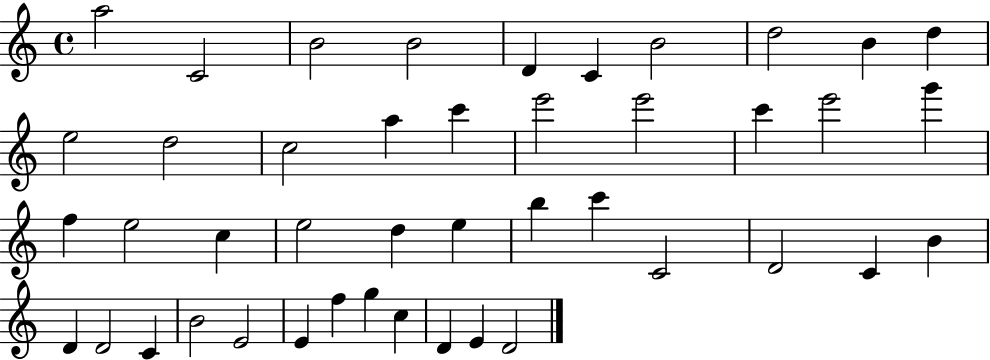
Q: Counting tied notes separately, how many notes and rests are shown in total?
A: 44